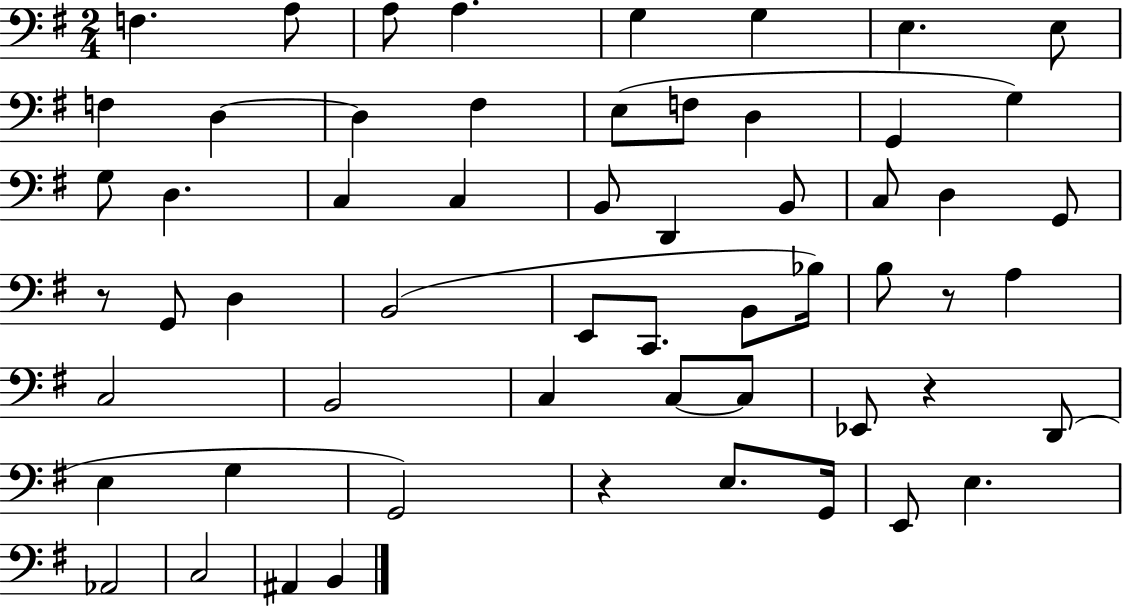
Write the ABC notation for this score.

X:1
T:
M:2/4
L:1/8
K:G clef=bass
=F,3 A, | A, A,3 | G,2 G,2 | E,3 E, |
=F,2 D,2- | D,2 F,2 | (E, =F, D,2 | G,,2 G,2) |
G, D,3 | C,2 C,2 | B,, D,,2 B,, | C, D,2 G,, |
z G,, D,2 | (B,,4 | E,, C,,3/2 B,, _B,/2) | B, z A,2 |
C,4 | B,,4 | C,2 C,- C, | _E,, z2 (D,, |
E,2 G,2 | G,,4) | z2 E,3/2 G,,/2 | E,, E,3 |
_A,,4 | C,4 | ^A,,2 B,,2 |]